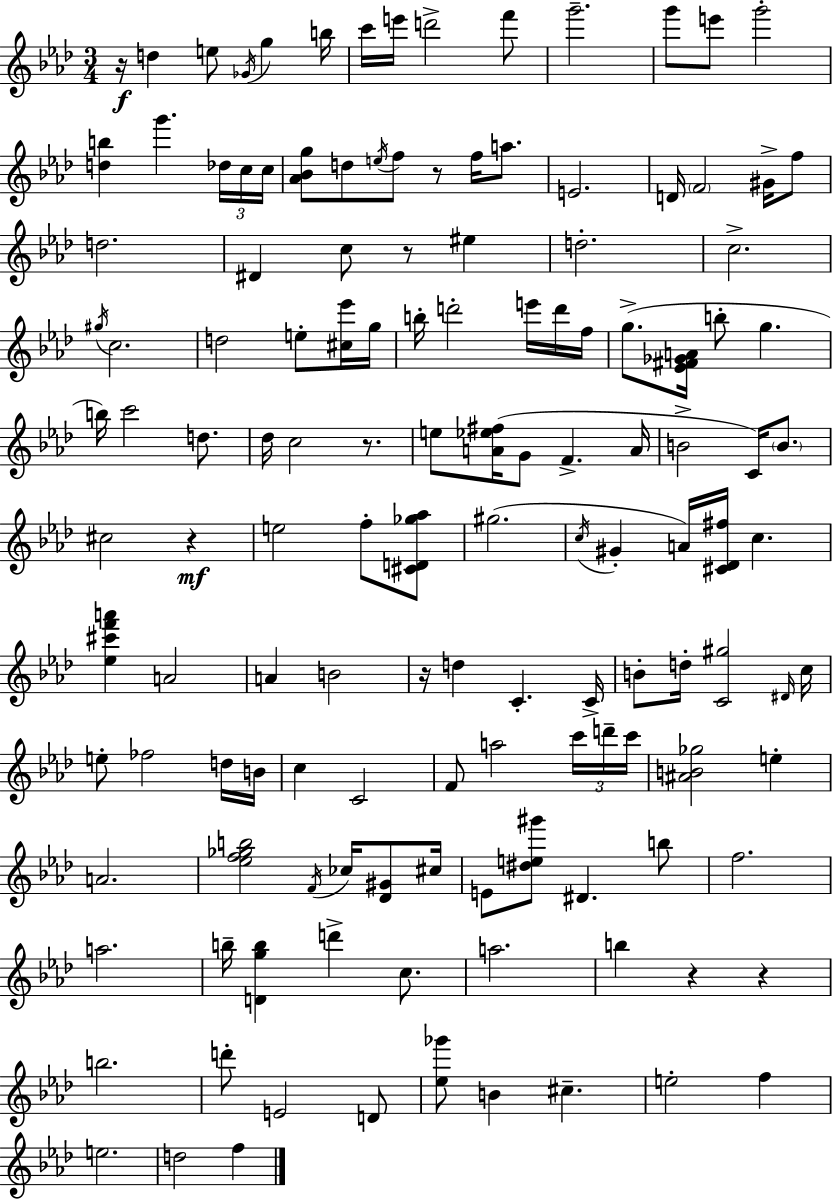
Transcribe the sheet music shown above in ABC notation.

X:1
T:
M:3/4
L:1/8
K:Ab
!f!z/2 =d2 =e {/_G/2} =g2 =b/2 | c'/2 =e'/2 !accent!=d'4 f' | !tenuto!g'6 | g' =e' .g'4 |
[=d=b]2 g'3 (3_d/2 c/2 c/2 | [ABg] =d {/=e/2} f z f/2 =a3/2 | =E6 | =D/2 F4 !accent!^G/2 f |
=d6 | ^D2 c z ^e2 | .=d6 | !accent!c6 |
{/^g/2} c6 | =d4 .=e [^c_e']/2 g/2 | .=b/2 .=d'4 =e'/2 =d'/2 f/2 | (!accent!g3/2 [E^F_G=A]/2 .=b =g3 |
=b/2) c'4 =d3/2 | d/2 c4 z3/2 | =e ([=A_e^f]/2 G !accent!=F3 =A/2 | !accent!=B4 C/2) =B3/2 |
^c4 !mf!z2 | =e4 .f [^C=D_ga] | (^g6 | {/c/2} .^G2 =A/2) [^CD^f]/2 =c3 |
[e^c'f'=a']2 =A4 | =A2 =B4 | z/2 =d2 .C3 !accent!C/2 | .=B .=d/2 [C^g]4 {^D/2} c/2 |
.=e _f4 =d/2 =B/2 | c2 C4 | F =a4 (3c'/2 !tenuto!=d'/2 c'/2 | [^A=B_g]4 .=e2 |
=A6 | [ef_g=b]4 {/F/2} _c/2 [D^G] ^c/2 | =E [^d=e^g'] ^D3 =b | f6 |
=a6 | !tenuto!=b/2 [=Dg=b]2 !accent!=d'2 c3/2 | =a6 | =b2 z2 z2 |
=b6 | .=d' =E4 =D | [e_g'] =B2 !tenuto!^c3 | .=e4 f2 |
=e6 | =d4 f2 |]